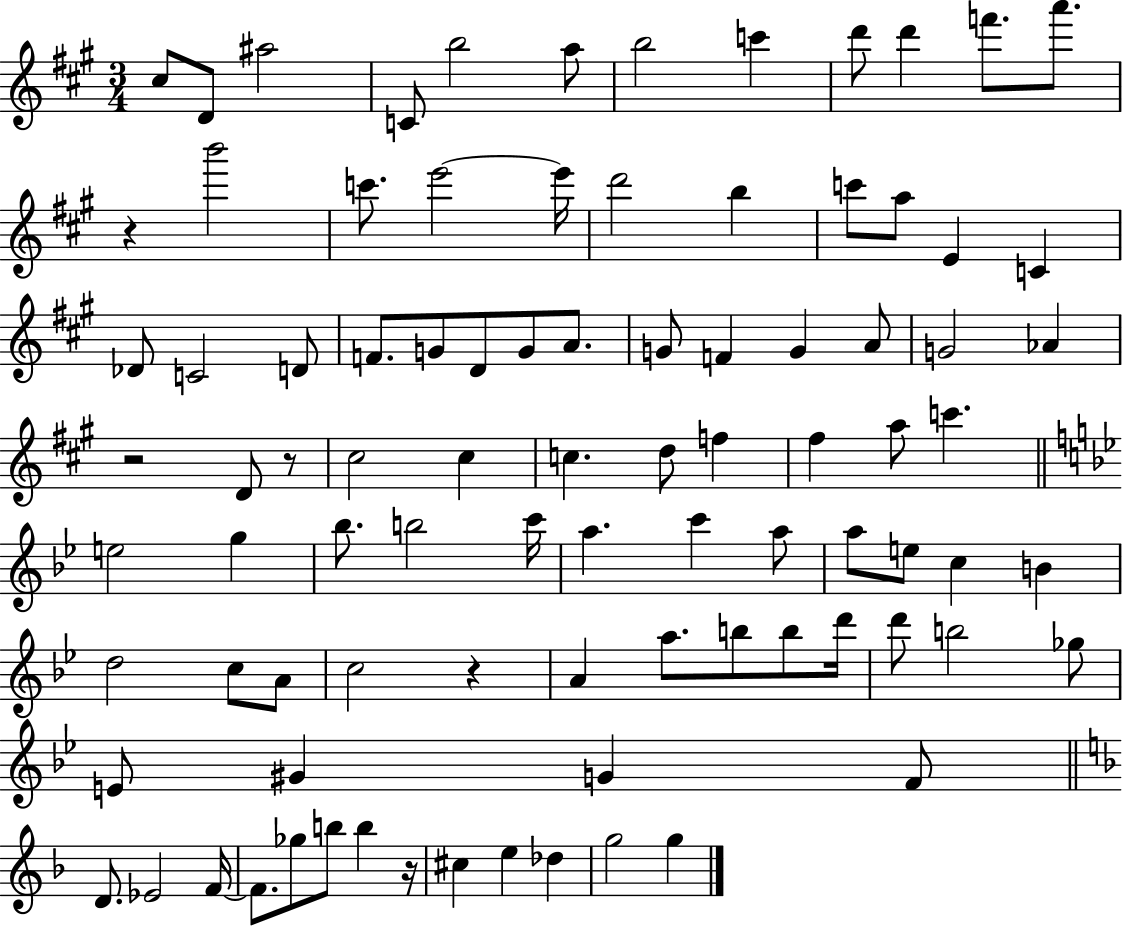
{
  \clef treble
  \numericTimeSignature
  \time 3/4
  \key a \major
  cis''8 d'8 ais''2 | c'8 b''2 a''8 | b''2 c'''4 | d'''8 d'''4 f'''8. a'''8. | \break r4 b'''2 | c'''8. e'''2~ e'''16 | d'''2 b''4 | c'''8 a''8 e'4 c'4 | \break des'8 c'2 d'8 | f'8. g'8 d'8 g'8 a'8. | g'8 f'4 g'4 a'8 | g'2 aes'4 | \break r2 d'8 r8 | cis''2 cis''4 | c''4. d''8 f''4 | fis''4 a''8 c'''4. | \break \bar "||" \break \key bes \major e''2 g''4 | bes''8. b''2 c'''16 | a''4. c'''4 a''8 | a''8 e''8 c''4 b'4 | \break d''2 c''8 a'8 | c''2 r4 | a'4 a''8. b''8 b''8 d'''16 | d'''8 b''2 ges''8 | \break e'8 gis'4 g'4 f'8 | \bar "||" \break \key f \major d'8. ees'2 f'16~ | f'8. ges''8 b''8 b''4 r16 | cis''4 e''4 des''4 | g''2 g''4 | \break \bar "|."
}